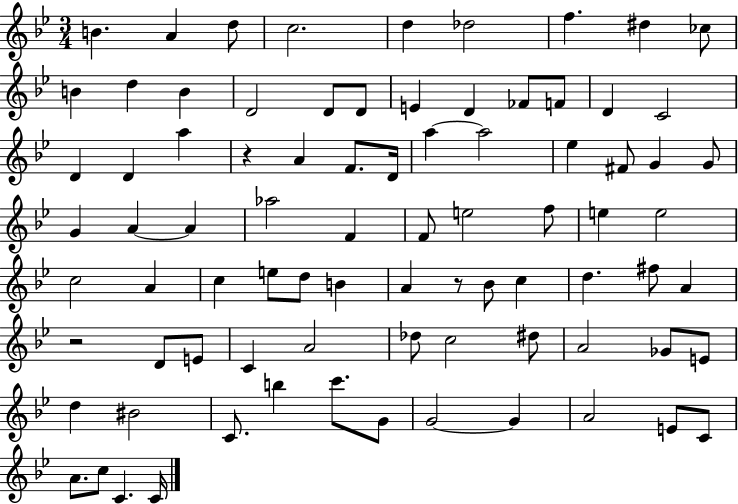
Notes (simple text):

B4/q. A4/q D5/e C5/h. D5/q Db5/h F5/q. D#5/q Cb5/e B4/q D5/q B4/q D4/h D4/e D4/e E4/q D4/q Fb4/e F4/e D4/q C4/h D4/q D4/q A5/q R/q A4/q F4/e. D4/s A5/q A5/h Eb5/q F#4/e G4/q G4/e G4/q A4/q A4/q Ab5/h F4/q F4/e E5/h F5/e E5/q E5/h C5/h A4/q C5/q E5/e D5/e B4/q A4/q R/e Bb4/e C5/q D5/q. F#5/e A4/q R/h D4/e E4/e C4/q A4/h Db5/e C5/h D#5/e A4/h Gb4/e E4/e D5/q B#4/h C4/e. B5/q C6/e. G4/e G4/h G4/q A4/h E4/e C4/e A4/e. C5/e C4/q. C4/s